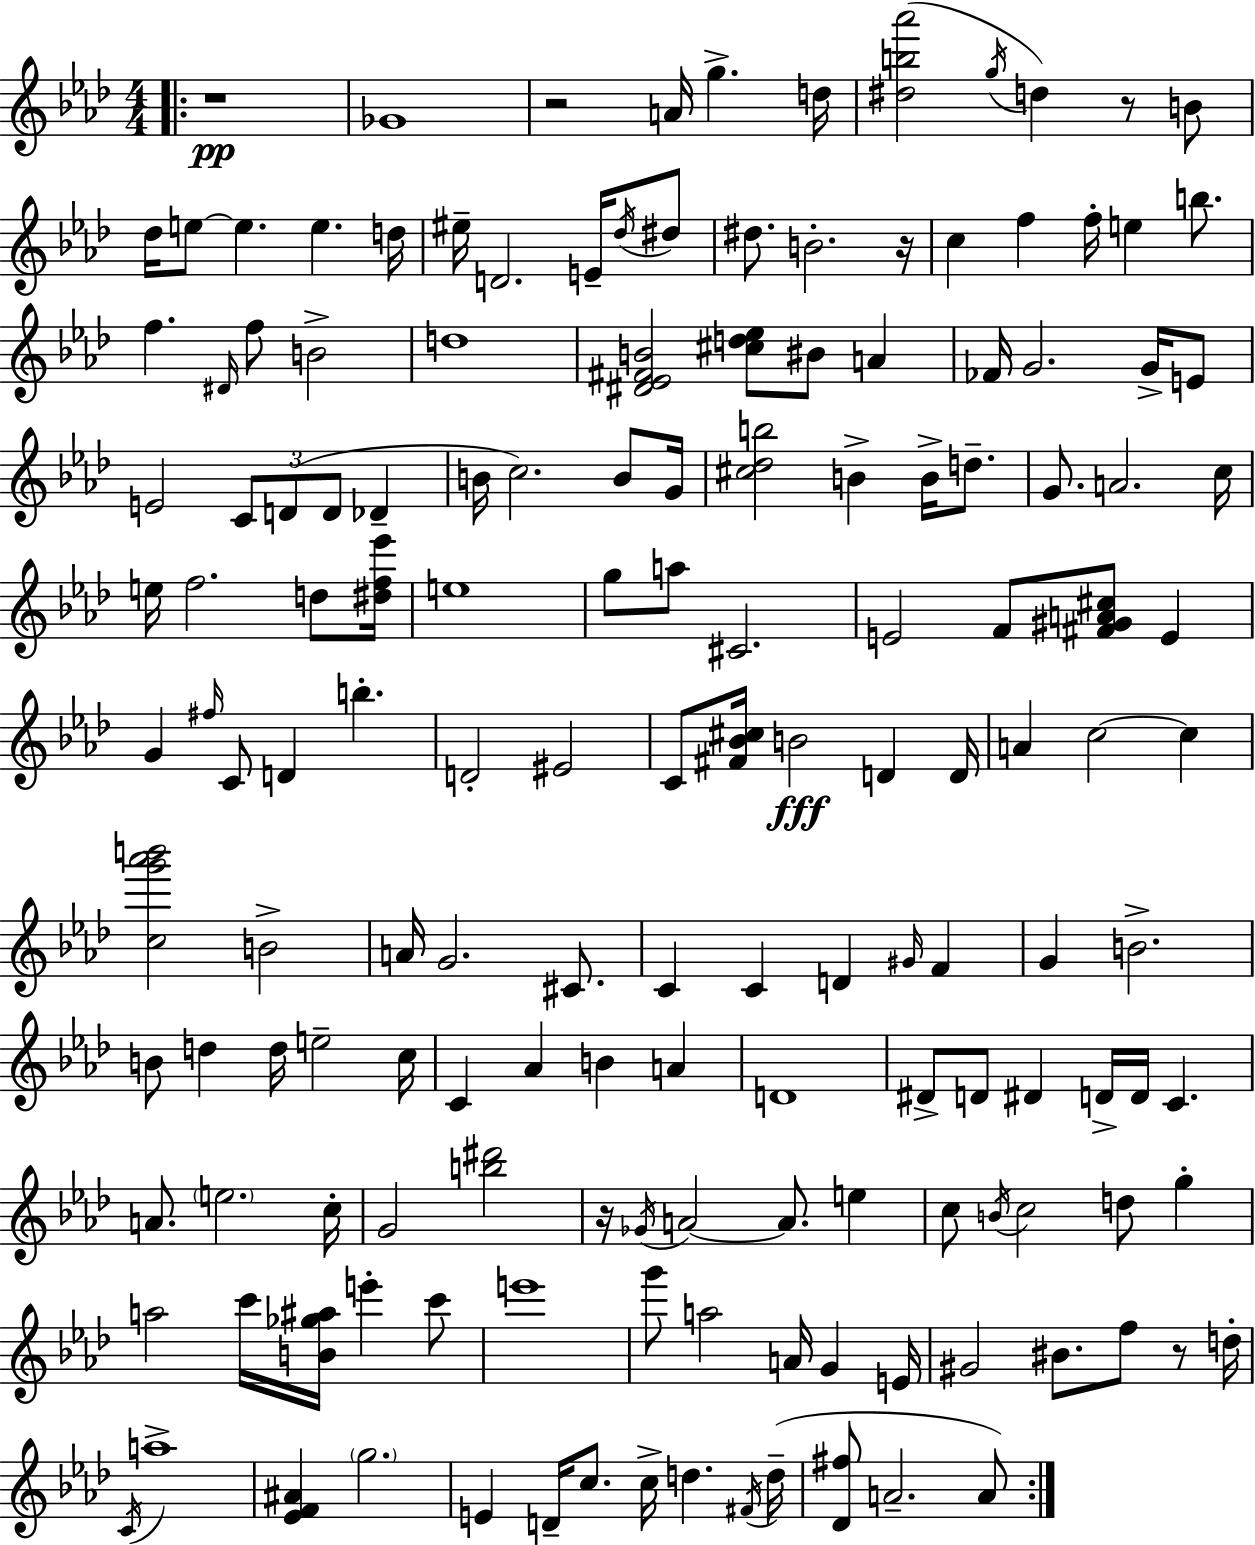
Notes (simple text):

R/w Gb4/w R/h A4/s G5/q. D5/s [D#5,B5,Ab6]/h {G5/s} D5/q R/e B4/e Db5/s E5/e E5/q. E5/q. D5/s E#5/s D4/h. E4/s {Db5/s} D#5/e D#5/e. B4/h. R/s C5/q F5/q F5/s E5/q B5/e. F5/q. {D#4/s} F5/e B4/h D5/w [D#4,Eb4,F#4,B4]/h [C#5,D5,Eb5]/e B#4/e A4/q Fb4/s G4/h. G4/s E4/e E4/h 3(C4/e D4/e D4/e) Db4/q B4/s C5/h. B4/e G4/s [C#5,Db5,B5]/h B4/q B4/s D5/e. G4/e. A4/h. C5/s E5/s F5/h. D5/e [D#5,F5,Eb6]/s E5/w G5/e A5/e C#4/h. E4/h F4/e [F#4,G#4,A4,C#5]/e E4/q G4/q {F#5/s} C4/e D4/q B5/q. D4/h E#4/h C4/e [F#4,Bb4,C#5]/s B4/h D4/q D4/s A4/q C5/h C5/q [C5,G6,Ab6,B6]/h B4/h A4/s G4/h. C#4/e. C4/q C4/q D4/q {G#4/s} F4/q G4/q B4/h. B4/e D5/q D5/s E5/h C5/s C4/q Ab4/q B4/q A4/q D4/w D#4/e D4/e D#4/q D4/s D4/s C4/q. A4/e. E5/h. C5/s G4/h [B5,D#6]/h R/s {Gb4/s} A4/h A4/e. E5/q C5/e {B4/s} C5/h D5/e G5/q A5/h C6/s [B4,Gb5,A#5]/s E6/q C6/e E6/w G6/e A5/h A4/s G4/q E4/s G#4/h B#4/e. F5/e R/e D5/s {C4/s} A5/w [Eb4,F4,A#4]/q G5/h. E4/q D4/s C5/e. C5/s D5/q. {F#4/s} D5/s [Db4,F#5]/e A4/h. A4/e